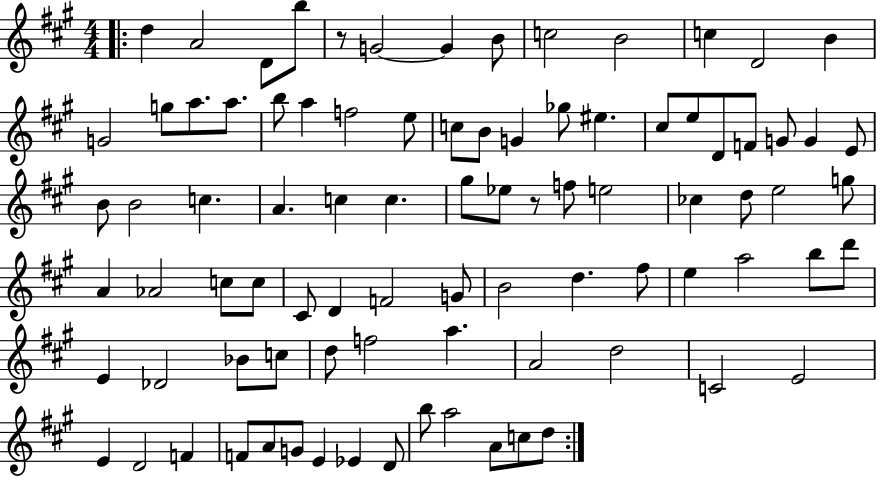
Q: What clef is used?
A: treble